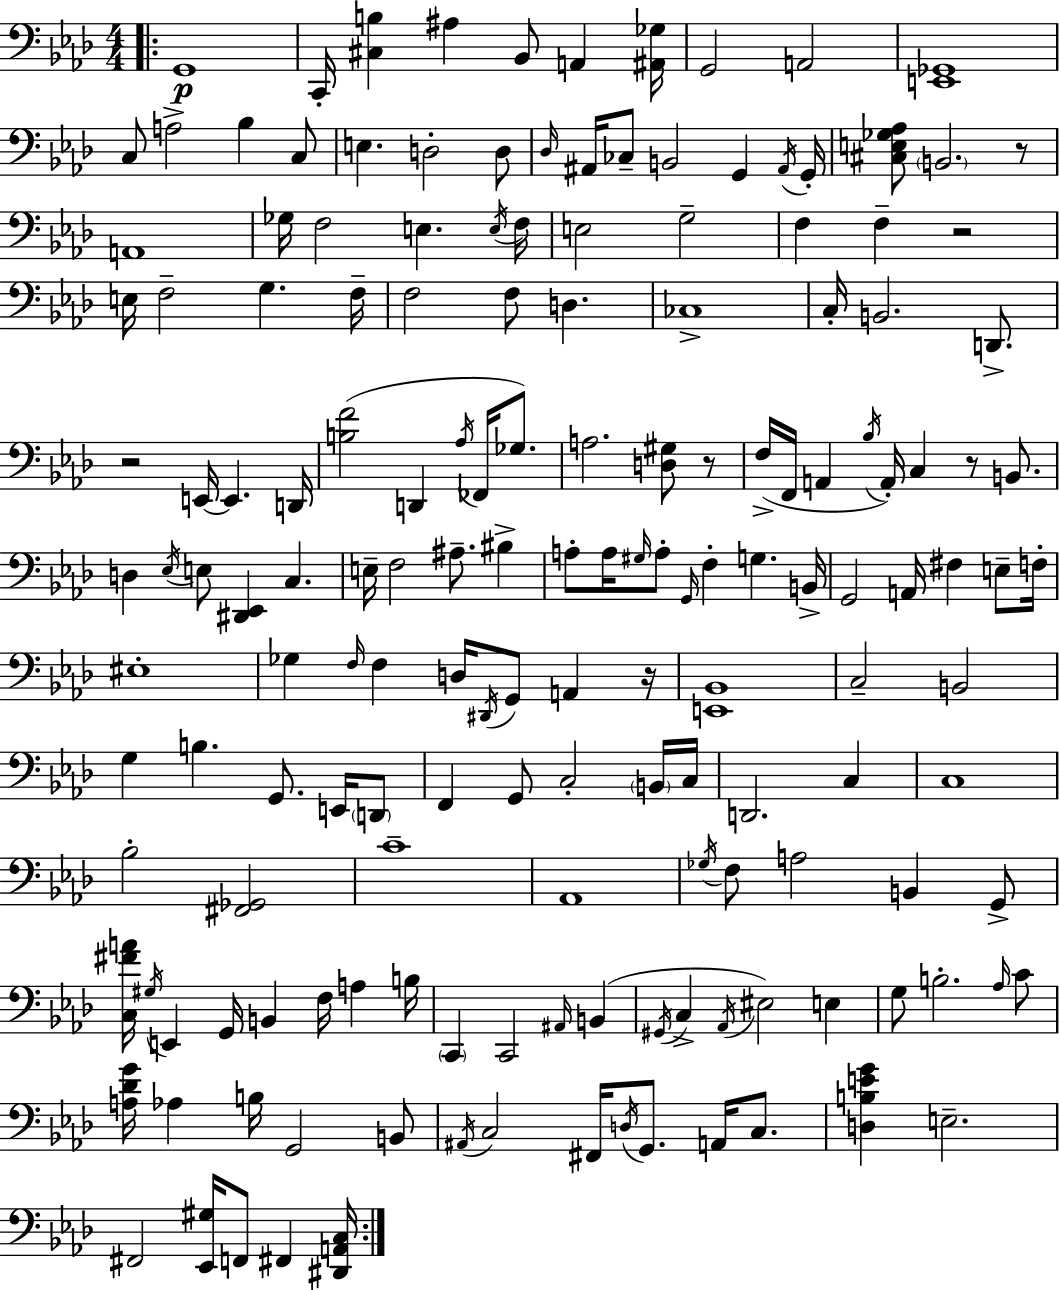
{
  \clef bass
  \numericTimeSignature
  \time 4/4
  \key f \minor
  \repeat volta 2 { \bar ".|:" g,1\p | c,16-. <cis b>4 ais4 bes,8 a,4 <ais, ges>16 | g,2 a,2 | <e, ges,>1 | \break c8 a2-> bes4 c8 | e4. d2-. d8 | \grace { des16 } ais,16 ces8-- b,2 g,4 \acciaccatura { ais,16 } g,16-. | <cis e ges aes>8 \parenthesize b,2. r8 | \break a,1 | ges16 f2 e4. \acciaccatura { e16 } f16 | e2 g2-- | f4 f4-- r2 | \break e16 f2-- g4. f16-- | f2 f8 d4. | ces1-> | c16-. b,2. d,8.-> | \break r2 e,16~ e,4. d,16 | <b f'>2( d,4 \acciaccatura { aes16 } fes,16 ges8.) | a2. <d gis>8 r8 | f16->( f,16 a,4 \acciaccatura { bes16 }) a,16-. c4 r8 b,8. | \break d4 \acciaccatura { ees16 } e8 <dis, ees,>4 c4. | e16-- f2 ais8.-- bis4-> | a8-. a16 \grace { gis16 } a8-. \grace { g,16 } f4-. g4. b,16-> | g,2 a,16 fis4 e8-- f16-. | \break eis1-. | ges4 \grace { f16 } f4 d16 \acciaccatura { dis,16 } g,8 a,4 r16 | <e, bes,>1 | c2-- b,2 | \break g4 b4. g,8. e,16 \parenthesize d,8 | f,4 g,8 c2-. \parenthesize b,16 c16 | d,2. c4 | c1 | \break bes2-. <fis, ges,>2 | c'1-- | aes,1 | \acciaccatura { ges16 } f8 a2 b,4 g,8-> | \break <c fis' a'>16 \acciaccatura { gis16 } e,4 g,16 b,4 f16 a4 b16 | \parenthesize c,4 c,2 \grace { ais,16 } b,4( | \acciaccatura { gis,16 } c4-> \acciaccatura { aes,16 } eis2) e4 | g8 b2.-. \grace { aes16 } c'8 | \break <a des' g'>16 aes4 b16 g,2 b,8 | \acciaccatura { ais,16 } c2 fis,16 \acciaccatura { d16 } g,8. a,16 c8. | <d b e' g'>4 e2.-- | fis,2 <ees, gis>16 f,8 fis,4 <dis, a, c>16 | \break }
}